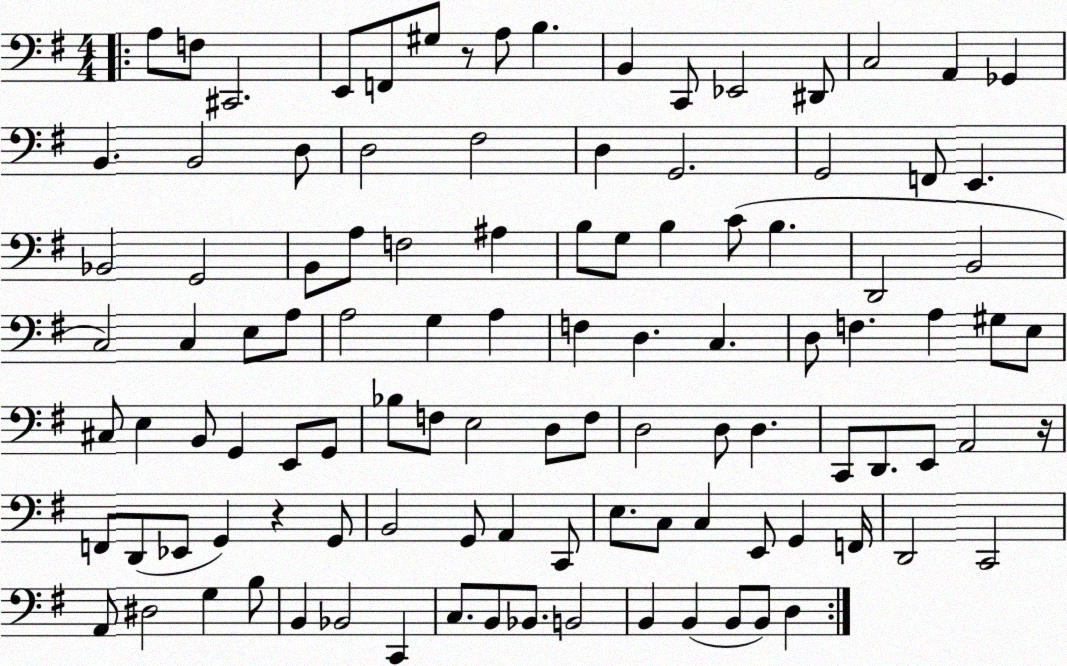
X:1
T:
M:4/4
L:1/8
K:G clef=bass
|: A, =F, ^C,,6 | E,, =F,, ^G, z A, B,3 | B,,2 C,, _E,,4 ^D,, | C,4 A,,2 _G,,2 |
B,,3 B,,4 D, | D,4 F,4 | D,2 G,,6 | G,,4 =F,, E,,3 |
_B,,4 G,,4 | B,, A, =F,4 ^A,2 | B, G, B,2 (C B,3 | D,,4 B,,4 |
C,4) C,2 E, A, | A,4 G,2 A,2 | =F,2 D,3 C,3 | D, =F,3 A,2 ^G, E, |
^C, E,2 B,, G,,2 E,, G,, | _B, =F, E,4 D, =F, | D,4 D, D,3 | C,, D,,3/2 E,, A,,4 z/2 |
=F,, (D,, _E,, G,,2) z2 G,, | B,,4 G,, A,,2 C,, | E,3/2 C, C,2 E,, G,,2 =F,,/2 | D,,4 C,,4 |
A,, ^D,4 G,2 B, | B,,2 _B,,4 C,,2 | C,3/2 B,, _B,,3/2 =B,,4 | B,,2 (B,,2 B,, B,,) D,2 :|